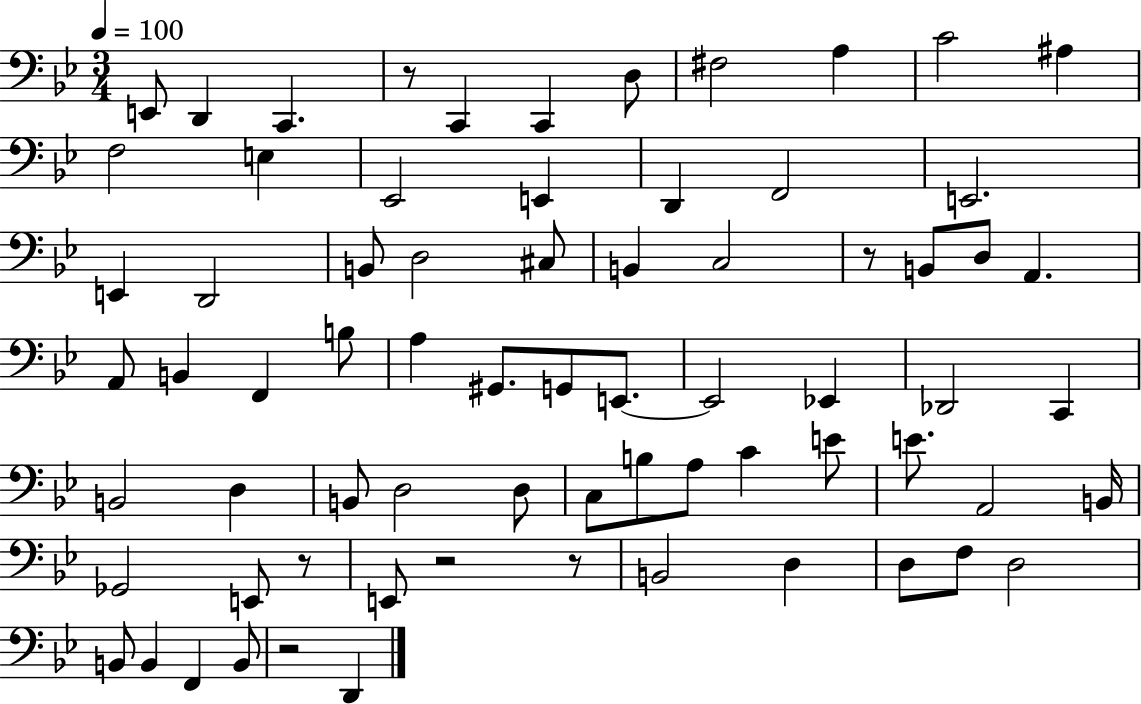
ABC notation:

X:1
T:
M:3/4
L:1/8
Q:1/4=100
K:Bb clef=bass
=E,, D,,2 C,,3 | z C,,2 C,,2 D, | ^F,4 A,2 | C4 ^A,2 |
F,4 =E,2 | E,,4 =E,,2 | D,,2 F,,4 | =E,,6 |
=E,,2 D,,4 | =B,, D,4 ^C, | =B,,2 C,4 | z =B,, D, A,,3 |
A,, =B,,2 F,,2 =B, | A,2 ^G,,3/2 =G,, =E,,3/2- | =E,,4 _E,,2 | _D,,4 C,,2 |
=B,,4 D,2 | =B,, D,4 D, | C, =B, A, C2 =E | =E3/2 A,,4 =B,,/2 |
_G,,4 =E,, z | =E,, z4 z | =B,,4 D,2 | D, F, D,4 |
=B,, =B,,2 F,,2 =B,, | z4 D,,2 |]